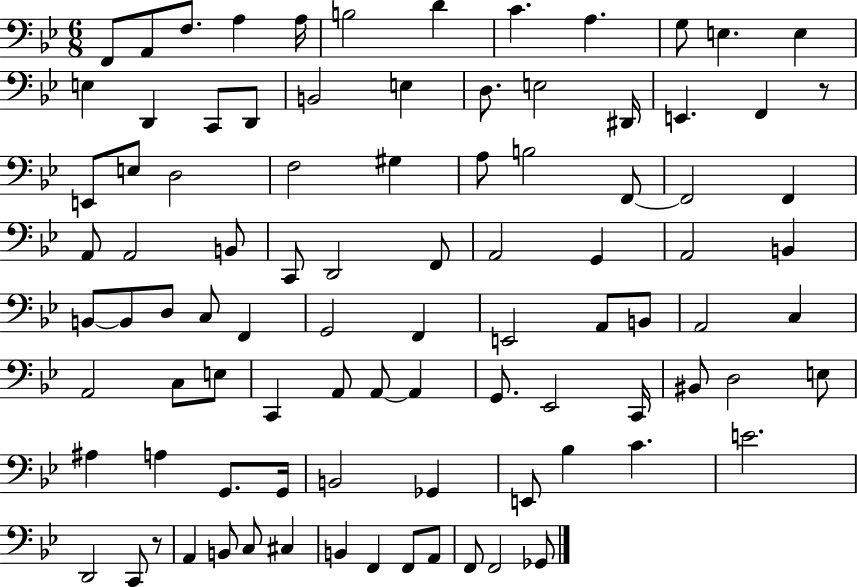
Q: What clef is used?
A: bass